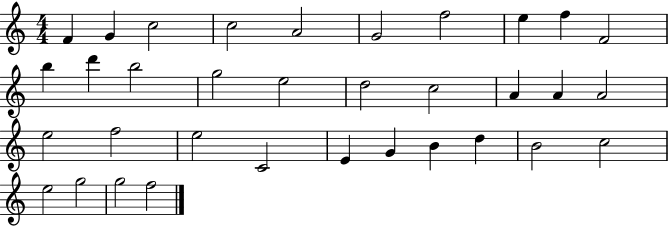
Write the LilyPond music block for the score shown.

{
  \clef treble
  \numericTimeSignature
  \time 4/4
  \key c \major
  f'4 g'4 c''2 | c''2 a'2 | g'2 f''2 | e''4 f''4 f'2 | \break b''4 d'''4 b''2 | g''2 e''2 | d''2 c''2 | a'4 a'4 a'2 | \break e''2 f''2 | e''2 c'2 | e'4 g'4 b'4 d''4 | b'2 c''2 | \break e''2 g''2 | g''2 f''2 | \bar "|."
}